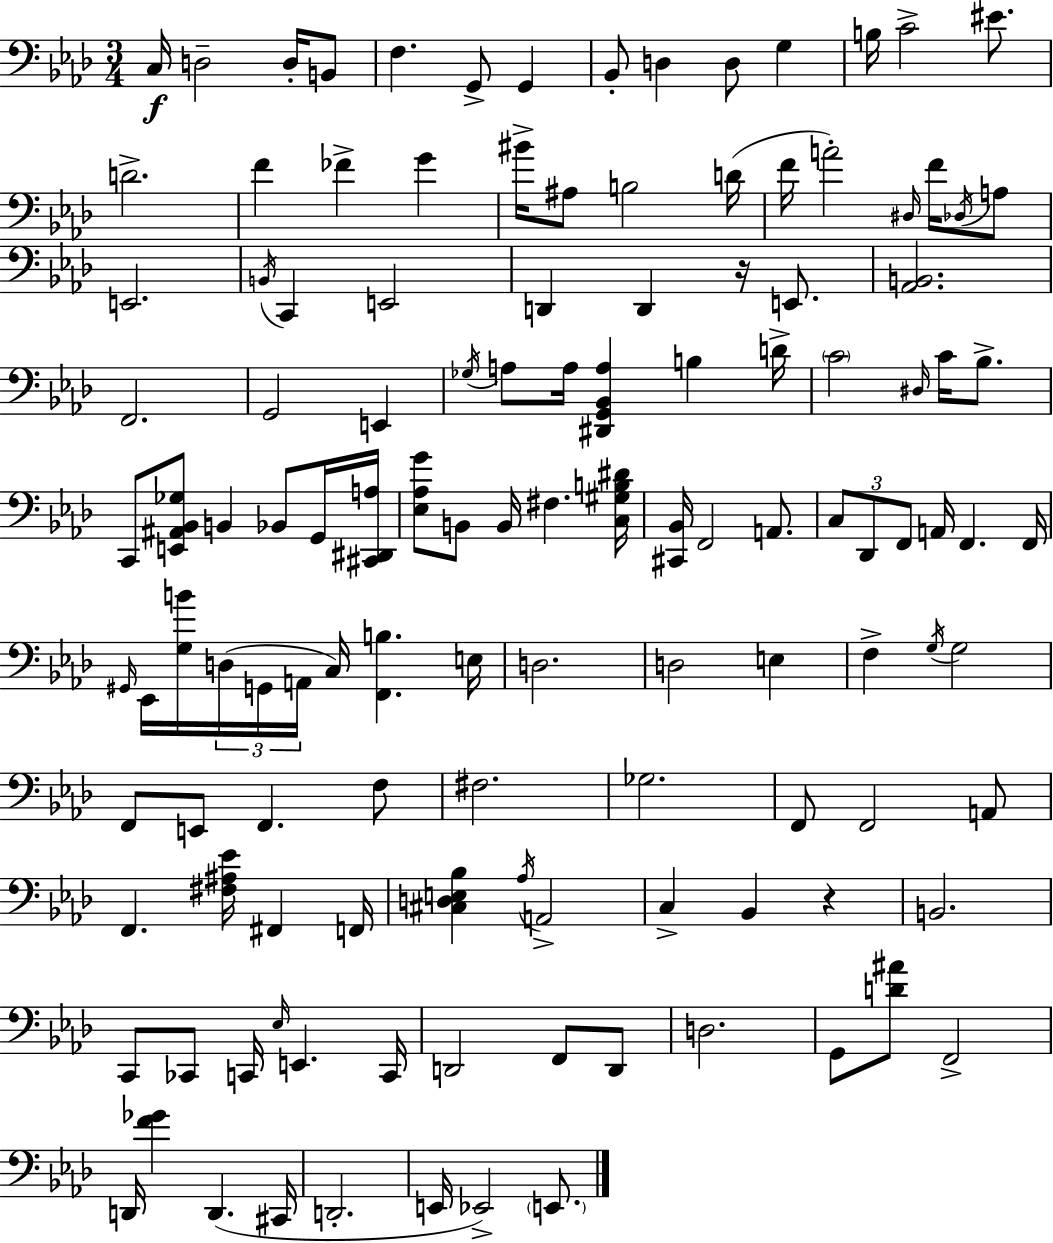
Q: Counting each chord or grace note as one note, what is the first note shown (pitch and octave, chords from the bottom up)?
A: C3